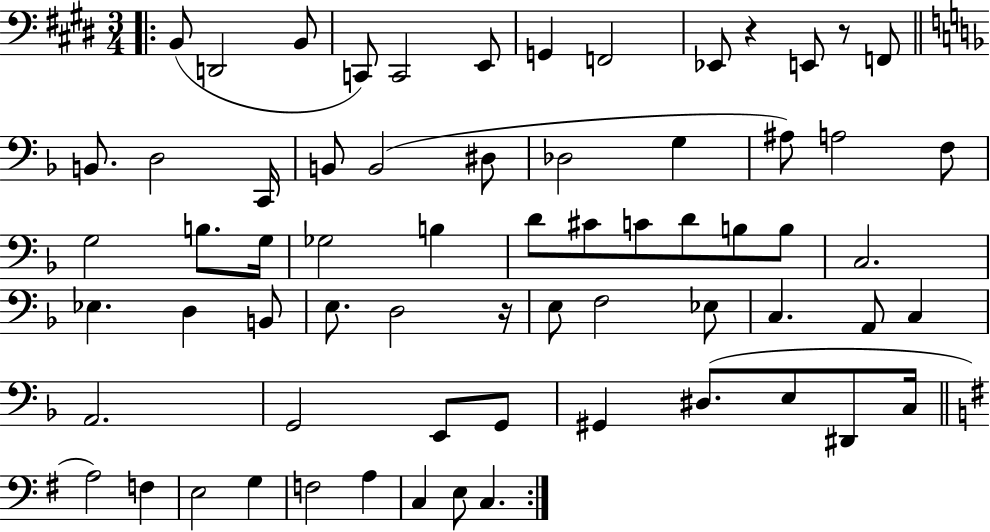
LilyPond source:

{
  \clef bass
  \numericTimeSignature
  \time 3/4
  \key e \major
  \repeat volta 2 { \bar ".|:" b,8( d,2 b,8 | c,8) c,2 e,8 | g,4 f,2 | ees,8 r4 e,8 r8 f,8 | \break \bar "||" \break \key f \major b,8. d2 c,16 | b,8 b,2( dis8 | des2 g4 | ais8) a2 f8 | \break g2 b8. g16 | ges2 b4 | d'8 cis'8 c'8 d'8 b8 b8 | c2. | \break ees4. d4 b,8 | e8. d2 r16 | e8 f2 ees8 | c4. a,8 c4 | \break a,2. | g,2 e,8 g,8 | gis,4 dis8.( e8 dis,8 c16 | \bar "||" \break \key e \minor a2) f4 | e2 g4 | f2 a4 | c4 e8 c4. | \break }
}